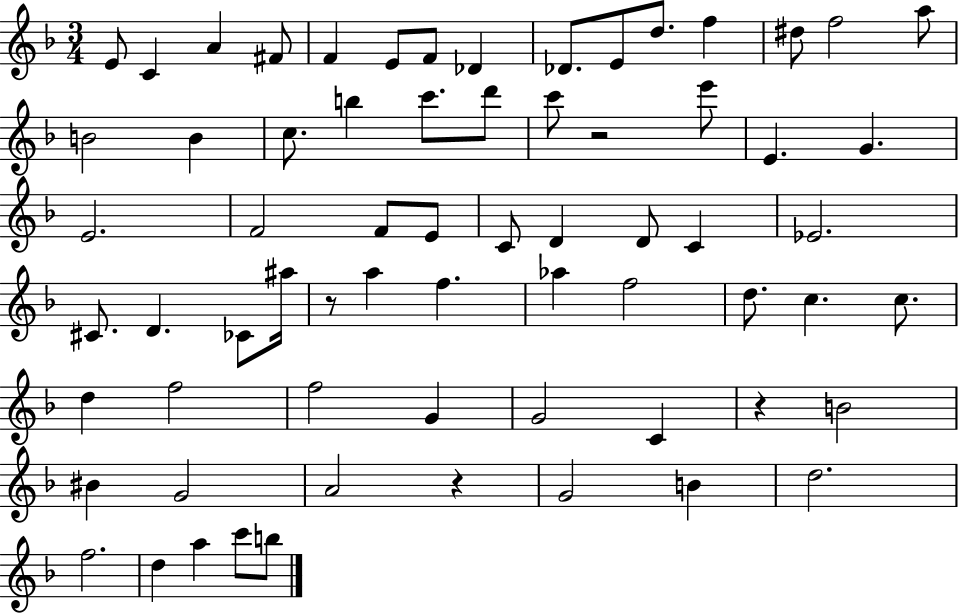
X:1
T:
M:3/4
L:1/8
K:F
E C2 A2 ^F | F2 E F _D2 | _D3/2 E =d3/2 f2 | ^d f4 a |
=B4 =B2 | c3/2 =b2 c'3/2 d' | c' z4 e' | E3 G3 |
E6 | F4 F E | C D2 D C2 | _E6 |
^C3/2 D3 _C ^a/2 | z a2 f3 | _a2 f4 | d3/2 c3 c3/2 |
d2 f4 | f4 G2 | G4 C2 | z2 =B4 |
^B2 G4 | A4 z2 | G4 =B2 | d6 |
f6 | d2 a2 c' =b |]